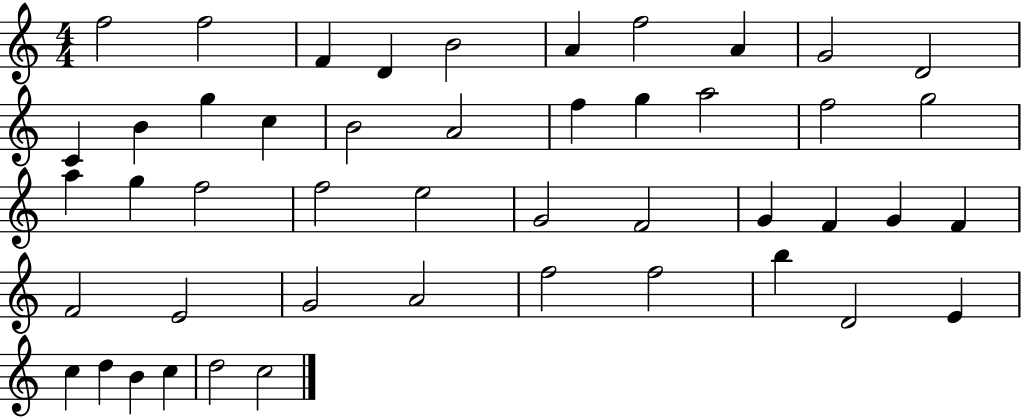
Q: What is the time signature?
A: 4/4